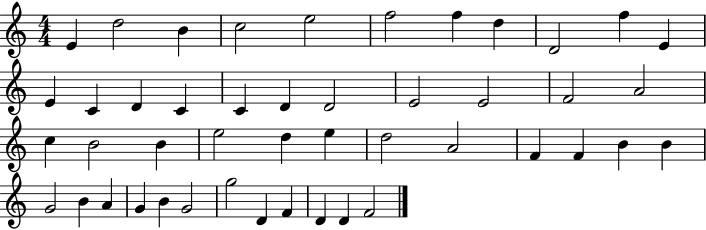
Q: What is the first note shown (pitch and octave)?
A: E4